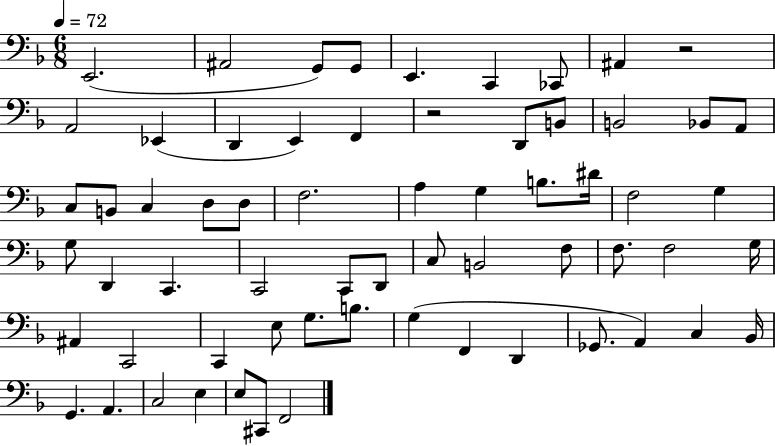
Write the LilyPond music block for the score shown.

{
  \clef bass
  \numericTimeSignature
  \time 6/8
  \key f \major
  \tempo 4 = 72
  e,2.( | ais,2 g,8) g,8 | e,4. c,4 ces,8 | ais,4 r2 | \break a,2 ees,4( | d,4 e,4) f,4 | r2 d,8 b,8 | b,2 bes,8 a,8 | \break c8 b,8 c4 d8 d8 | f2. | a4 g4 b8. dis'16 | f2 g4 | \break g8 d,4 c,4. | c,2 c,8 d,8 | c8 b,2 f8 | f8. f2 g16 | \break ais,4 c,2 | c,4 e8 g8. b8. | g4( f,4 d,4 | ges,8. a,4) c4 bes,16 | \break g,4. a,4. | c2 e4 | e8 cis,8 f,2 | \bar "|."
}